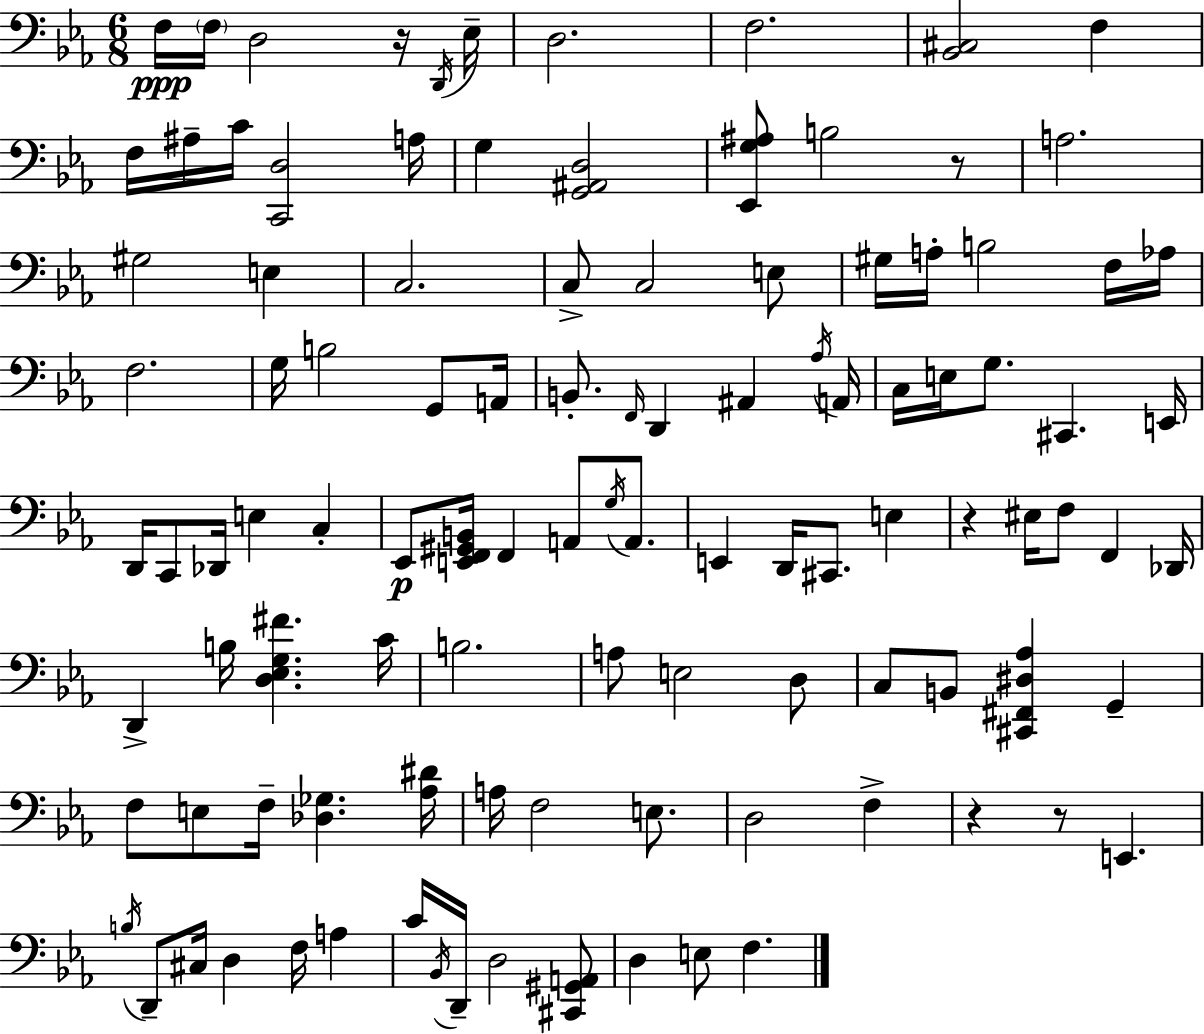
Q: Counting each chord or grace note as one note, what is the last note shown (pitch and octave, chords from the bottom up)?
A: F3